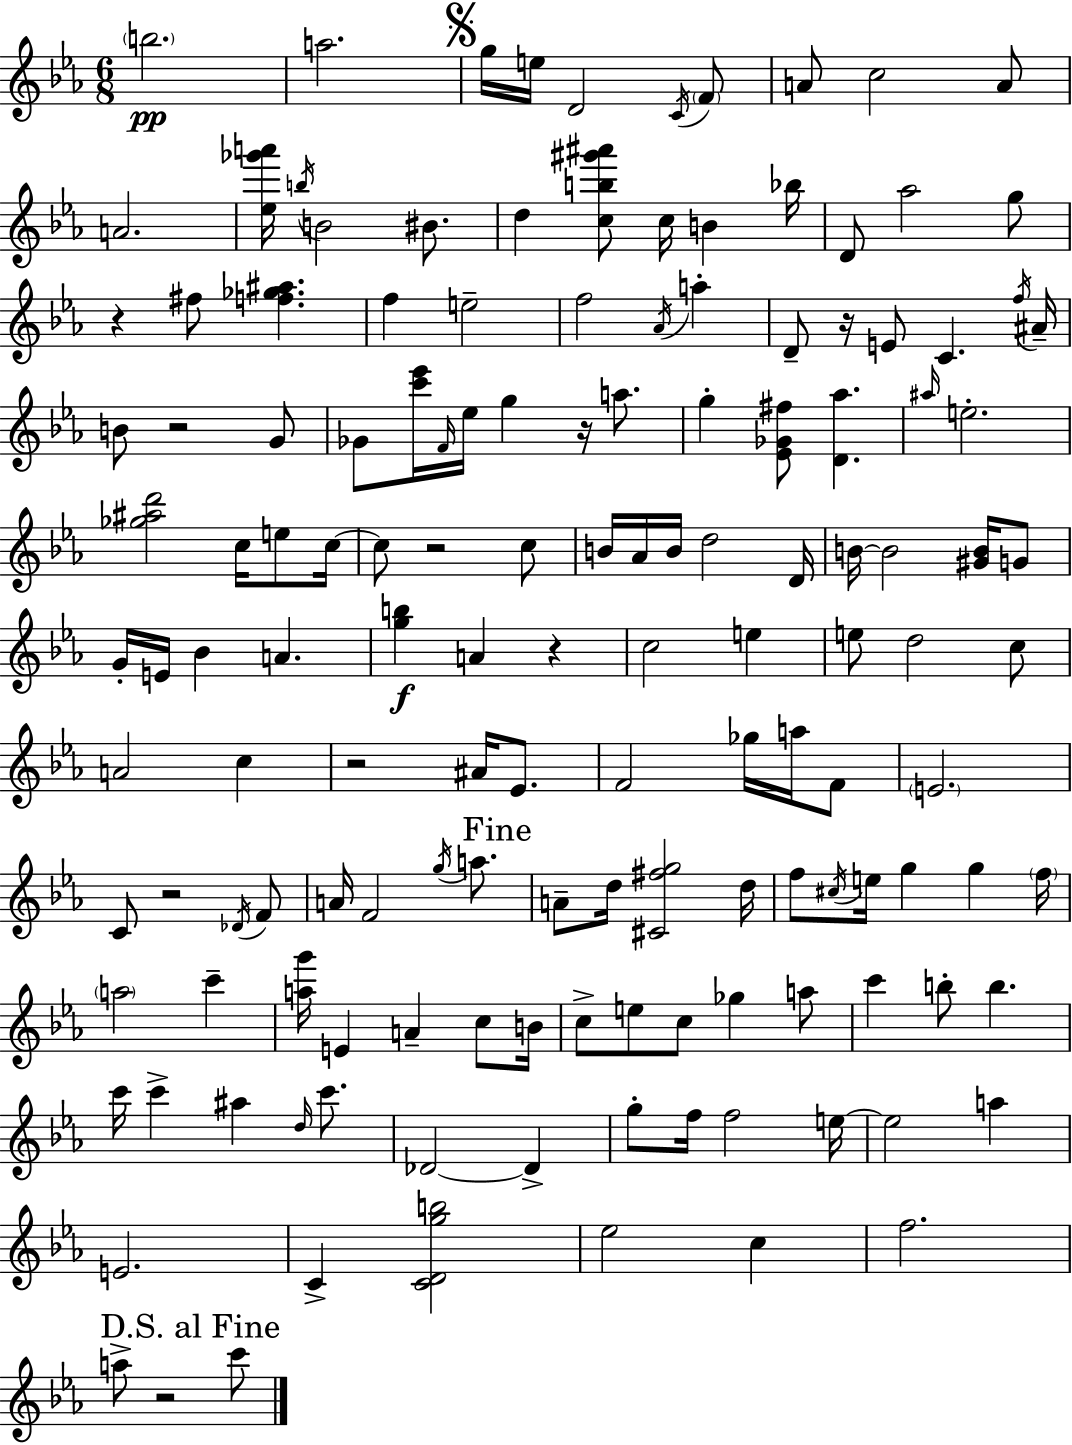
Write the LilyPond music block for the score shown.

{
  \clef treble
  \numericTimeSignature
  \time 6/8
  \key ees \major
  \parenthesize b''2.\pp | a''2. | \mark \markup { \musicglyph "scripts.segno" } g''16 e''16 d'2 \acciaccatura { c'16 } \parenthesize f'8 | a'8 c''2 a'8 | \break a'2. | <ees'' ges''' a'''>16 \acciaccatura { b''16 } b'2 bis'8. | d''4 <c'' b'' gis''' ais'''>8 c''16 b'4 bes''16 | d'8 aes''2 g''8 | \break r4 fis''8 <f'' ges'' ais''>4. | f''4 e''2-- | f''2 \acciaccatura { aes'16 } a''4-. | d'8-- r16 e'8 c'4. \acciaccatura { f''16 } ais'16-- | \break b'8 r2 g'8 | ges'8 <c''' ees'''>16 \grace { f'16 } ees''16 g''4 r16 a''8. | g''4-. <ees' ges' fis''>8 <d' aes''>4. | \grace { ais''16 } e''2.-. | \break <ges'' ais'' d'''>2 c''16 e''8 c''16~ | c''8 r2 c''8 | b'16 aes'16 b'16 d''2 d'16 | b'16~ b'2 <gis' b'>16 g'8 | \break g'16-. e'16 bes'4 a'4. | <g'' b''>4\f a'4 r4 | c''2 e''4 | e''8 d''2 c''8 | \break a'2 c''4 | r2 ais'16 ees'8. | f'2 ges''16 a''16 f'8 | \parenthesize e'2. | \break c'8 r2 \acciaccatura { des'16 } f'8 | a'16 f'2 \acciaccatura { g''16 } a''8. | \once \override Score.RehearsalMark.break-visibility = #begin-of-line-invisible \once \override Score.RehearsalMark.self-alignment-X = #RIGHT \mark "Fine" a'8-- d''16 <cis' fis'' g''>2 d''16 | f''8 \acciaccatura { cis''16 } e''16 g''4 g''4 \parenthesize f''16 | \break \parenthesize a''2 c'''4-- | <a'' g'''>16 e'4 a'4-- c''8 b'16 | c''8-> e''8 c''8 ges''4 a''8 | c'''4 b''8-. b''4. | \break c'''16 c'''4-> ais''4 \grace { d''16 } c'''8. | des'2~ des'4-> | g''8-. f''16 f''2 e''16~ | e''2 a''4 | \break e'2. | c'4-> <c' d' g'' b''>2 | ees''2 c''4 | f''2. | \break a''8-> r2 c'''8 | \once \override Score.RehearsalMark.break-visibility = #begin-of-line-invisible \once \override Score.RehearsalMark.self-alignment-X = #RIGHT \mark "D.S. al Fine" \bar "|."
}